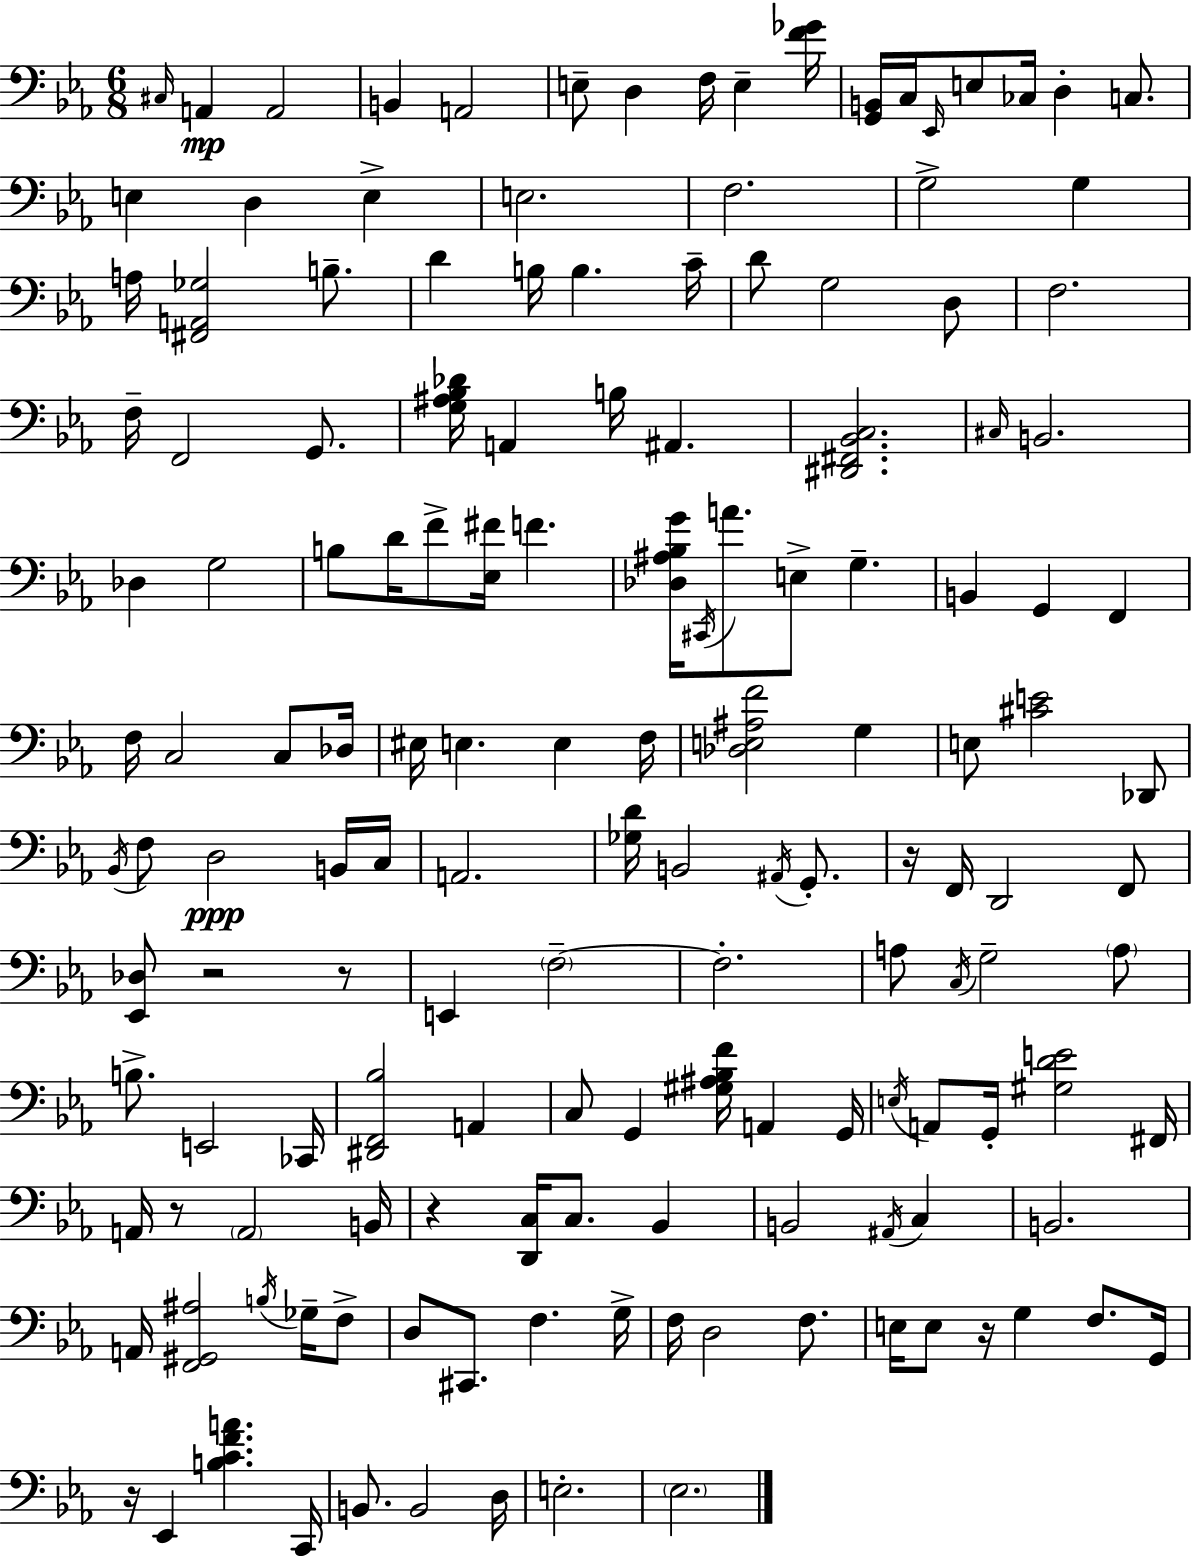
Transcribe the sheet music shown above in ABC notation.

X:1
T:
M:6/8
L:1/8
K:Cm clef=bass
{^C,/2} !mp!=A,,2 =A,,4 | =B,,2 =A,,4 | !tenuto!=E, D,2 F,/2 !tenuto!=E,2 [F_G]/2 | [G,,=B,,]/2 C,/2 {E,,/2} =E, _C,/2 .D,2 =C,3/2 |
=E,2 D,2 !accent!=E,2 | =E,6 | F,6 | !accent!G,4 G,2 |
=A,/2 [^F,,=A,,_G,]4 !tenuto!=B,3/2 | D2 =B,/2 =B,3 !tenuto!C/2 | D G,4 D, | F,6 |
!tenuto!F,/2 F,,4 G,,3/2 | [G,^A,B,_D]/2 =A,,2 =B,/2 ^A,,3 | [^D,,^F,,B,,C,]6 | {^C,/2} =B,,6 |
_D,2 G,4 | =B, D/2 !accent!F [E,^F]/2 =F3 | [_D,^A,B,G]/2 {/^C,,/2} =A3/2 !accent!=E, !tenuto!G,3 | =B,,2 G,,2 F,,2 |
F,/2 C,4 C, _D,/2 | ^E,/2 =E,3 =E,2 F,/2 | [_D,=E,^A,F]4 G,2 | =E, [^C=E]4 _D,, |
{/B,,/2} F, !ppp!D,4 =B,,/2 C,/2 | =A,,6 | [_G,D]/2 =B,,4 {/^A,,/2} .=G,,3/2 | z/2 F,,/2 D,,4 F,, |
[E,,_D,] z4 z | =E,,2 !tenuto!F,4- | .F,6 | =A, {/C,/2} !tenuto!G,4 =A, |
!accent!=B,3/2 =E,,4 _C,,/2 | [^D,,F,,B,]4 =A,,2 | C, G,,2 [^G,^A,B,F]/2 =A,,2 =G,,/2 | {/=E,/2} =A,, .G,,/2 [^G,D=E]4 ^F,,/2 |
=A,,/2 z =A,,4 =B,,/2 | z2 [D,,C,]/2 C,3/2 B,,2 | =B,,4 {/^A,,/2} C,2 | =B,,6 |
=A,,/2 [F,,^G,,^A,]4 {/=B,/2} !tenuto!_G,/2 !accent!F, | D, ^C,,3/2 F,3 !accent!G,/2 | F,/2 D,4 F,3/2 | =E,/2 =E, z/2 G,2 F,3/2 G,,/2 |
z/2 E,,2 [=B,CF=A]3 C,,/2 | =B,,3/2 =B,,4 D,/2 | .=E,6 | E,6 |]